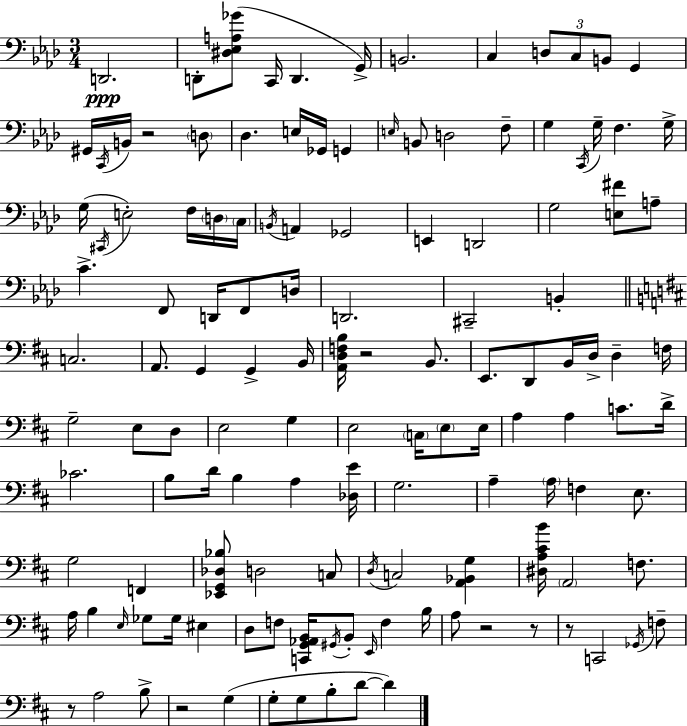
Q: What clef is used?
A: bass